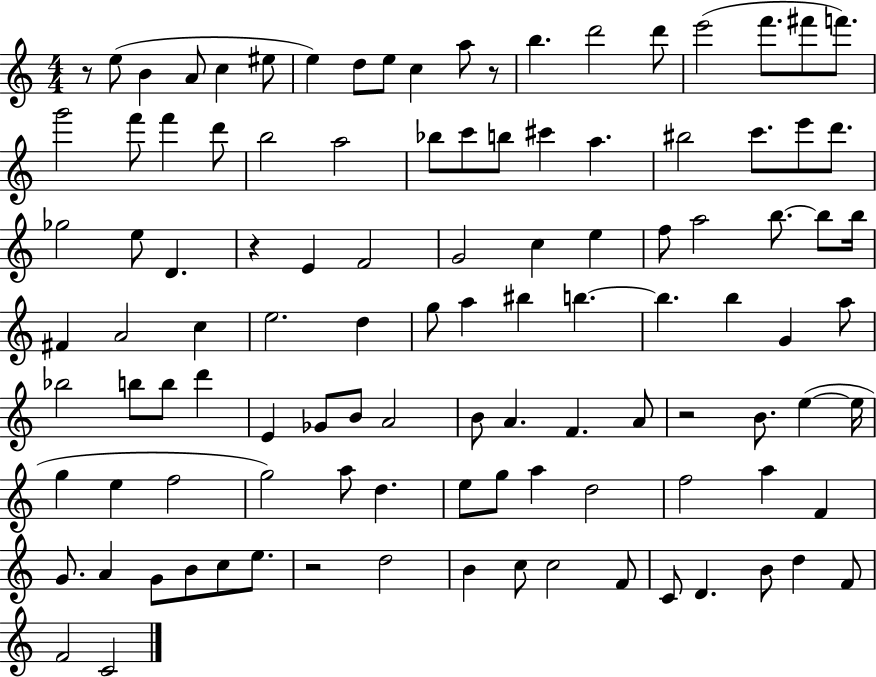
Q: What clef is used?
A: treble